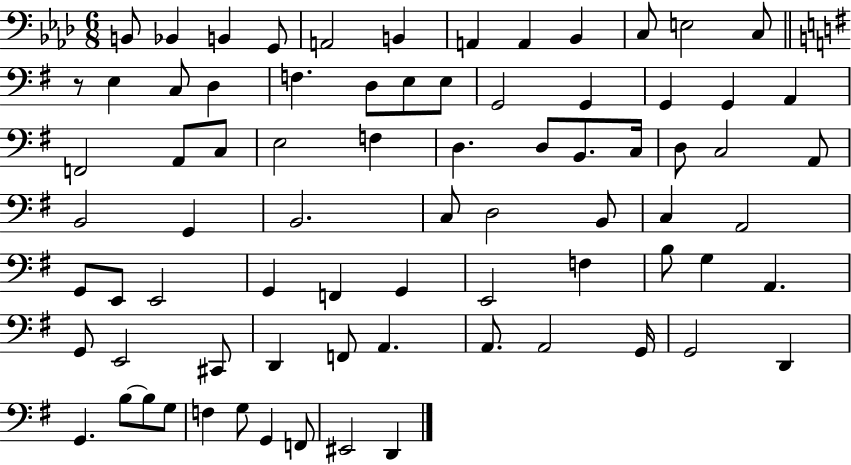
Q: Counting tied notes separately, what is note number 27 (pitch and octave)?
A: C3